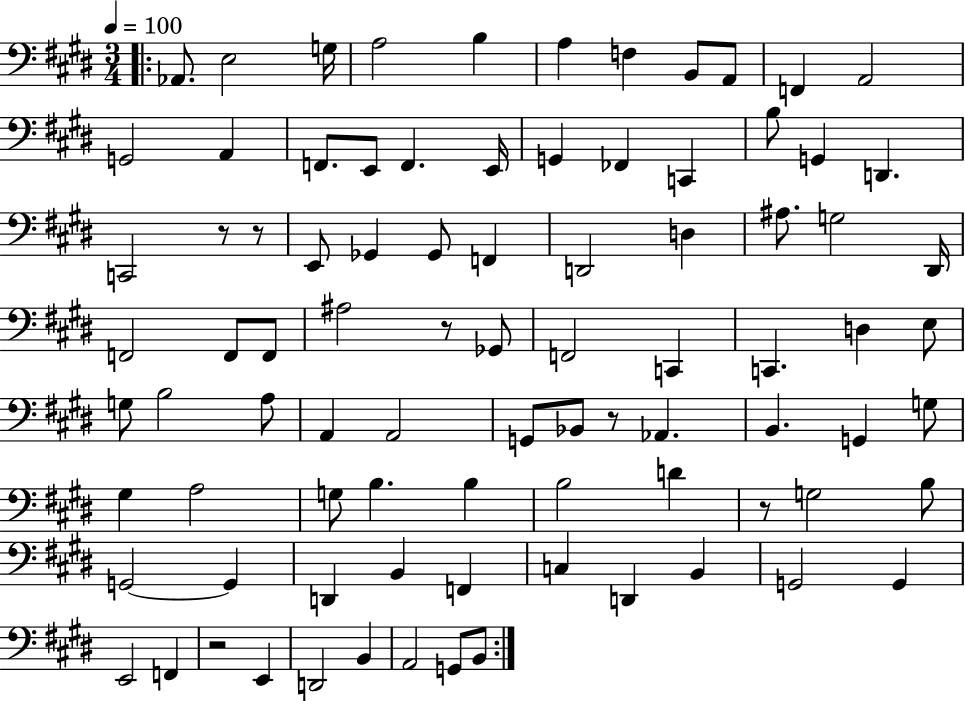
Ab2/e. E3/h G3/s A3/h B3/q A3/q F3/q B2/e A2/e F2/q A2/h G2/h A2/q F2/e. E2/e F2/q. E2/s G2/q Fb2/q C2/q B3/e G2/q D2/q. C2/h R/e R/e E2/e Gb2/q Gb2/e F2/q D2/h D3/q A#3/e. G3/h D#2/s F2/h F2/e F2/e A#3/h R/e Gb2/e F2/h C2/q C2/q. D3/q E3/e G3/e B3/h A3/e A2/q A2/h G2/e Bb2/e R/e Ab2/q. B2/q. G2/q G3/e G#3/q A3/h G3/e B3/q. B3/q B3/h D4/q R/e G3/h B3/e G2/h G2/q D2/q B2/q F2/q C3/q D2/q B2/q G2/h G2/q E2/h F2/q R/h E2/q D2/h B2/q A2/h G2/e B2/e